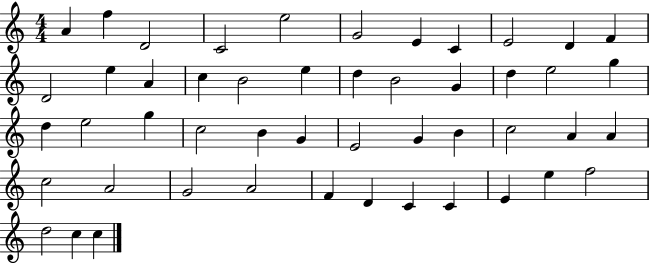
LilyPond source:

{
  \clef treble
  \numericTimeSignature
  \time 4/4
  \key c \major
  a'4 f''4 d'2 | c'2 e''2 | g'2 e'4 c'4 | e'2 d'4 f'4 | \break d'2 e''4 a'4 | c''4 b'2 e''4 | d''4 b'2 g'4 | d''4 e''2 g''4 | \break d''4 e''2 g''4 | c''2 b'4 g'4 | e'2 g'4 b'4 | c''2 a'4 a'4 | \break c''2 a'2 | g'2 a'2 | f'4 d'4 c'4 c'4 | e'4 e''4 f''2 | \break d''2 c''4 c''4 | \bar "|."
}